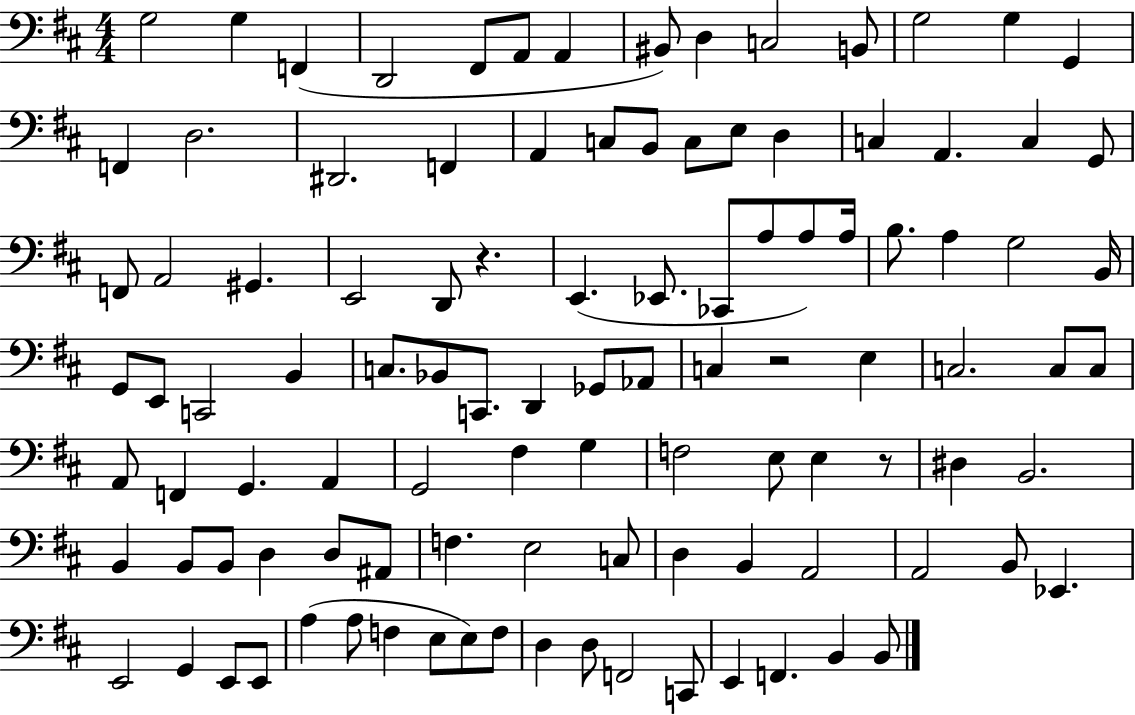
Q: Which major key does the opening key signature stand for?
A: D major